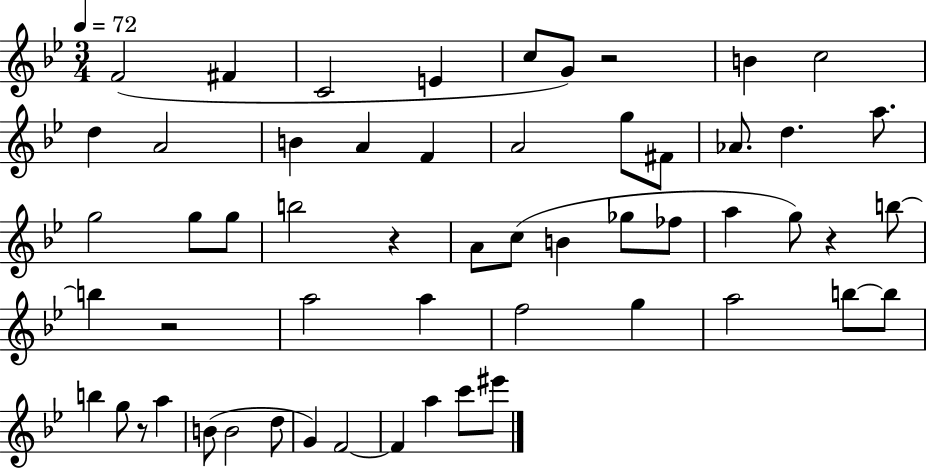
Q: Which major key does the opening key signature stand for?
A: Bb major